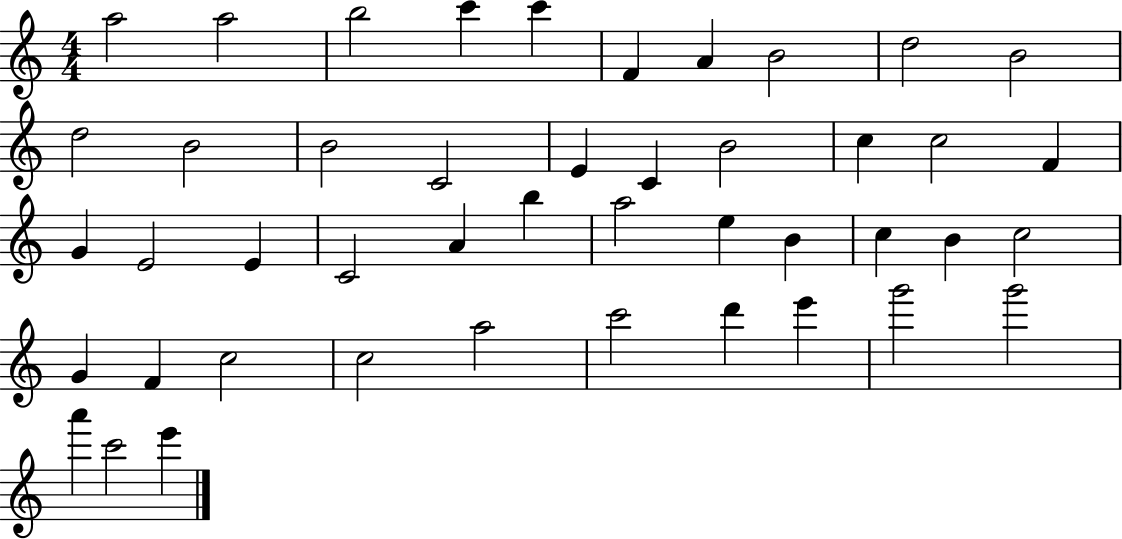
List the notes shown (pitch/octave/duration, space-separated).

A5/h A5/h B5/h C6/q C6/q F4/q A4/q B4/h D5/h B4/h D5/h B4/h B4/h C4/h E4/q C4/q B4/h C5/q C5/h F4/q G4/q E4/h E4/q C4/h A4/q B5/q A5/h E5/q B4/q C5/q B4/q C5/h G4/q F4/q C5/h C5/h A5/h C6/h D6/q E6/q G6/h G6/h A6/q C6/h E6/q